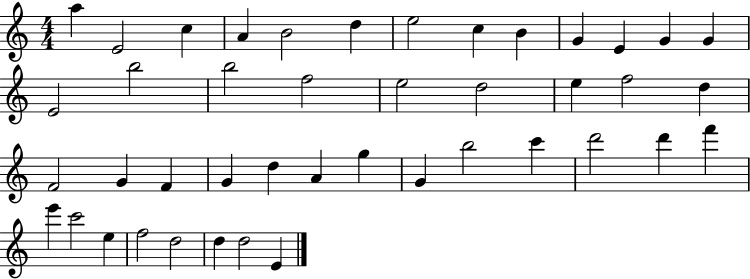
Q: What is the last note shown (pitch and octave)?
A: E4